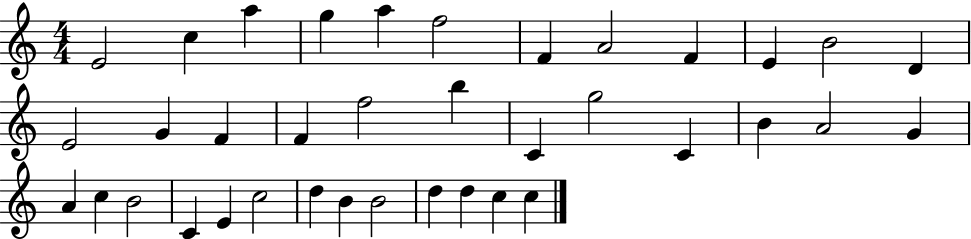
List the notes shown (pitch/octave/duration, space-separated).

E4/h C5/q A5/q G5/q A5/q F5/h F4/q A4/h F4/q E4/q B4/h D4/q E4/h G4/q F4/q F4/q F5/h B5/q C4/q G5/h C4/q B4/q A4/h G4/q A4/q C5/q B4/h C4/q E4/q C5/h D5/q B4/q B4/h D5/q D5/q C5/q C5/q